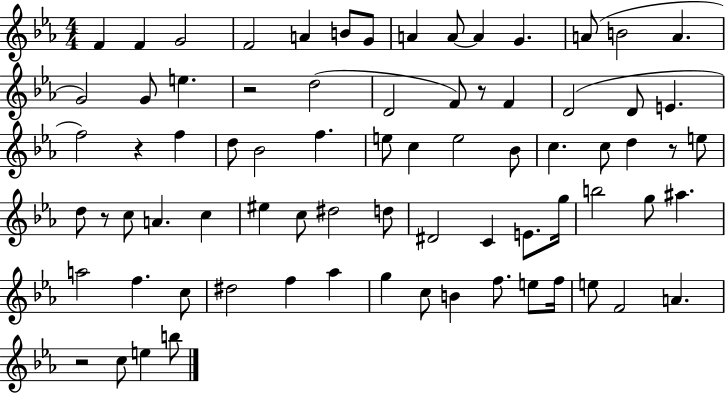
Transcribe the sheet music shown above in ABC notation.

X:1
T:
M:4/4
L:1/8
K:Eb
F2 F2 G4 | F4 =A2 =B G | =A2 =A- =A2 G3 | (=A =B4 =A3 |
G4) G =e3 | z4 (d4 | D4 F) z F2 | (D4 D =E3 |
f4) z2 f2 | d B4 f3 | =e c2 =e4 B | c3 c d2 z =e |
d z c =A3 c2 | ^e2 c ^d4 =d | ^D4 C2 =E3/2 g/2 | =b4 g ^a3 |
=a4 f3 c | ^d4 f2 a2 | g2 c =B2 f3/2 =e f/2 | =e F4 =A3 |
z4 c =e2 =b |]